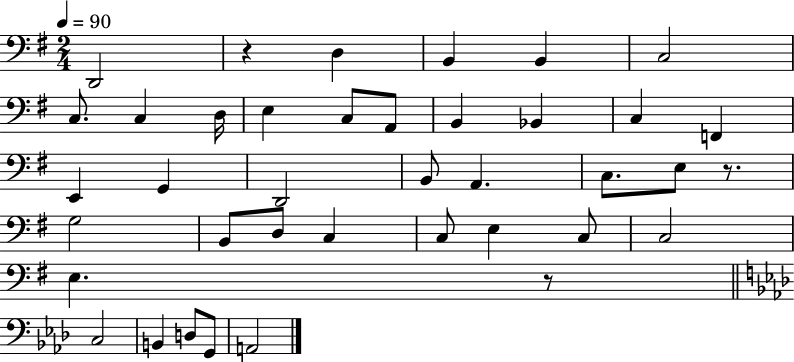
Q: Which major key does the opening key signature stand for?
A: G major